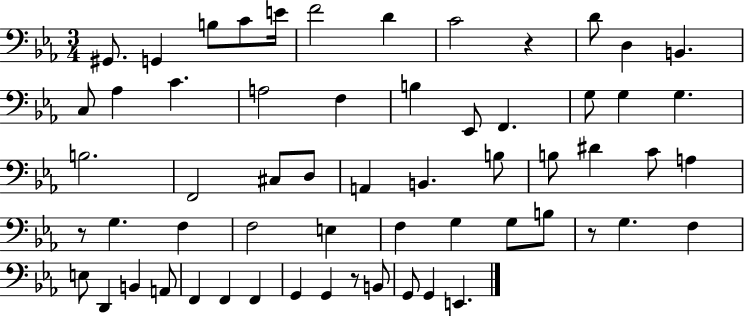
G#2/e. G2/q B3/e C4/e E4/s F4/h D4/q C4/h R/q D4/e D3/q B2/q. C3/e Ab3/q C4/q. A3/h F3/q B3/q Eb2/e F2/q. G3/e G3/q G3/q. B3/h. F2/h C#3/e D3/e A2/q B2/q. B3/e B3/e D#4/q C4/e A3/q R/e G3/q. F3/q F3/h E3/q F3/q G3/q G3/e B3/e R/e G3/q. F3/q E3/e D2/q B2/q A2/e F2/q F2/q F2/q G2/q G2/q R/e B2/e G2/e G2/q E2/q.